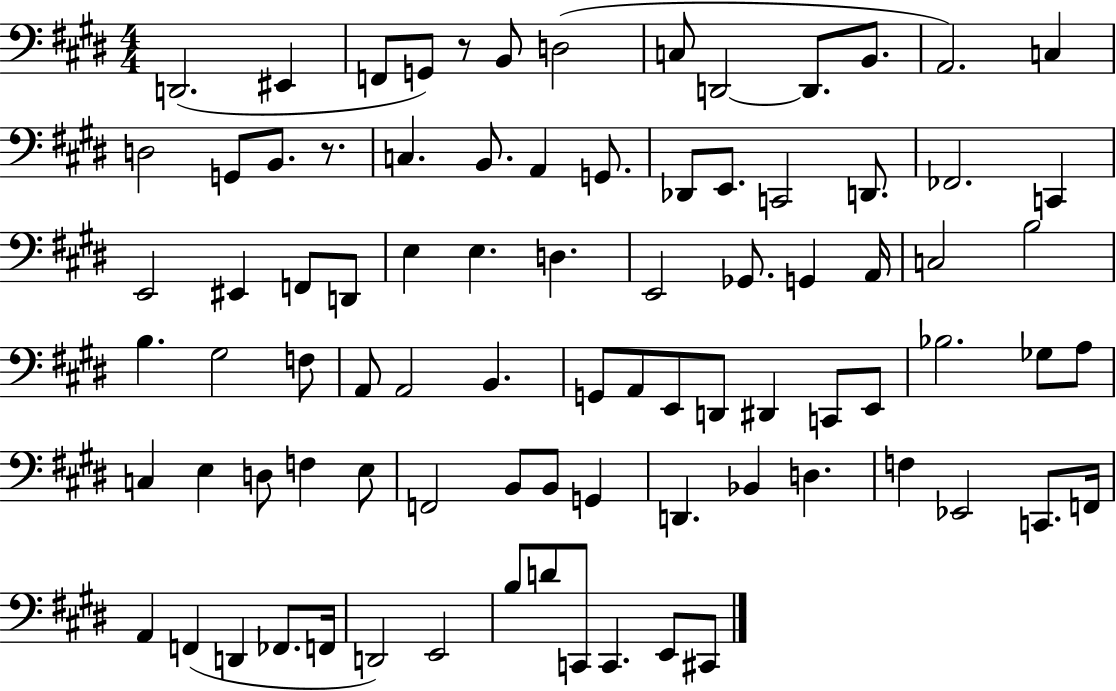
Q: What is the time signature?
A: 4/4